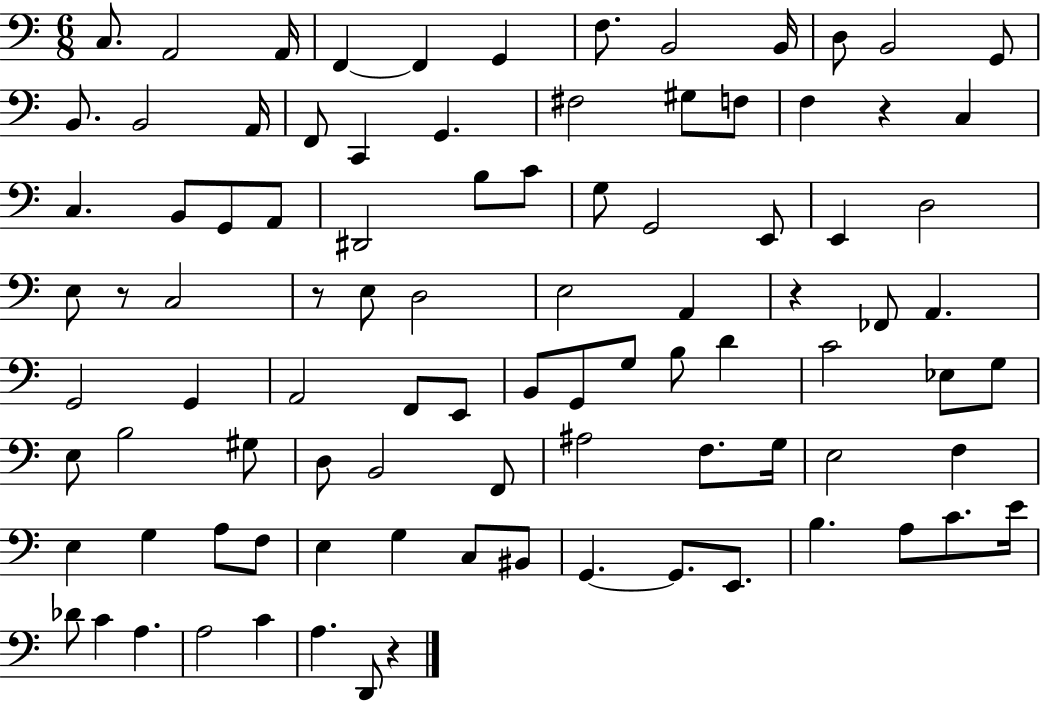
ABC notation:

X:1
T:
M:6/8
L:1/8
K:C clef=bass
C,3/2 A,,4 A,,/2 | F,,2- F,,2 G,,2 | F,3/2 B,,4 B,,/2 | D, B,,4 G,, |
B,,3/2 B,,4 A,,/2 | F,, C,,2 G,,3 | ^F,4 ^G, =F, | F,2 z2 C,2 |
C,3 B,, G,, A,, | ^D,,4 B, C | G, G,,4 E,, | E,,2 D,4 |
E, z C,4 | z E, D,4 | E,4 A,,2 | z2 _F,, A,,3 |
G,,4 G,,2 | A,,4 F,, E,, | B,, G,, G, B, D2 | C4 _E, G, |
E, B,4 ^G, | D, B,,4 F,, | ^A,4 F,3/2 G,/2 | E,4 F,2 |
E,2 G,2 A, F, | E,2 G,2 C, ^B,, | G,,3- G,,3/2 E,,3/2 | B,3 A, C3/2 E/2 |
_D C2 A,3 | A,4 C2 | A,3 D,, z2 |]